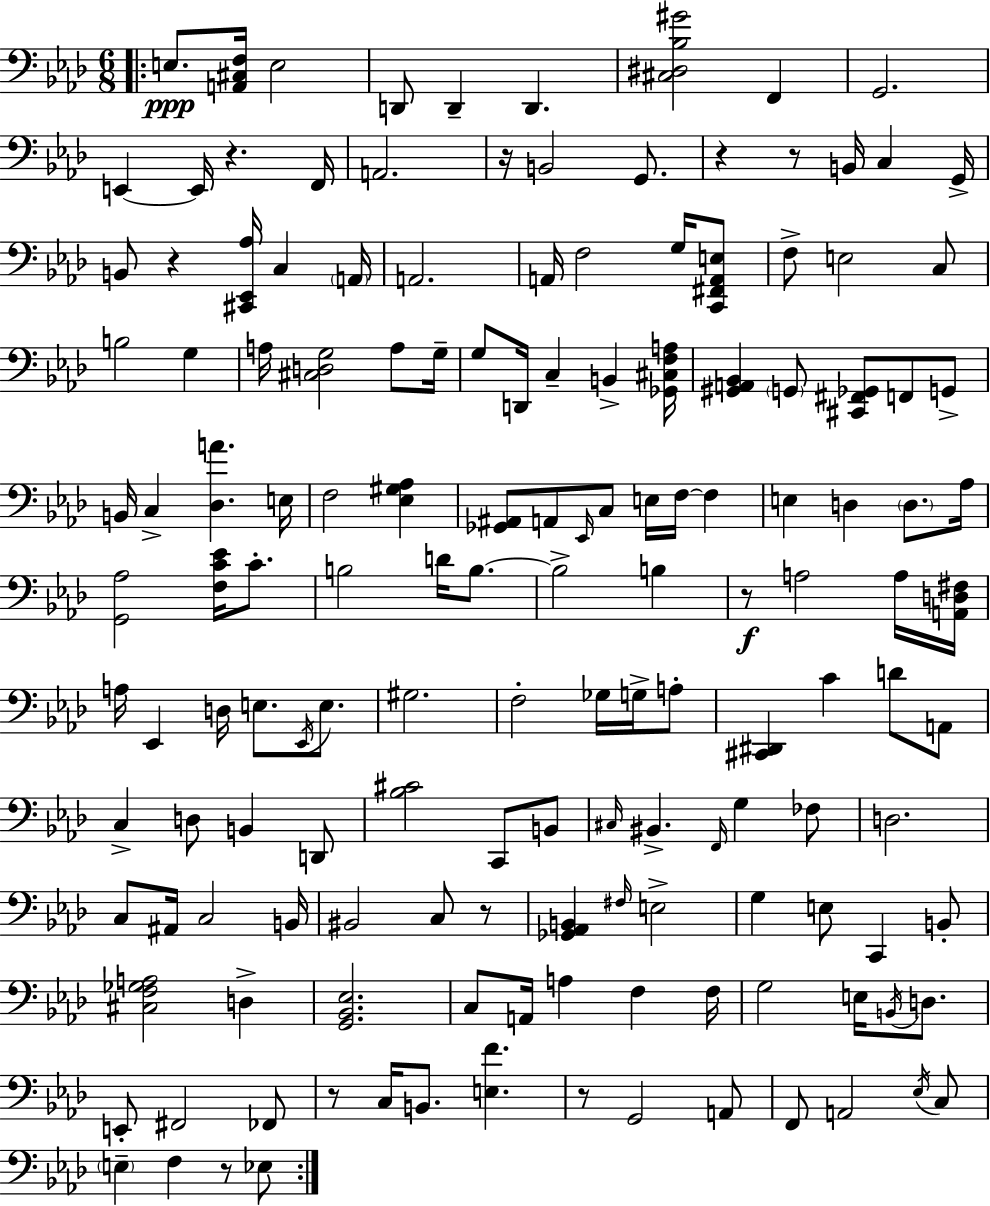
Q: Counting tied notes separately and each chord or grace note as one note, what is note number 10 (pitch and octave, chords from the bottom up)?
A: E2